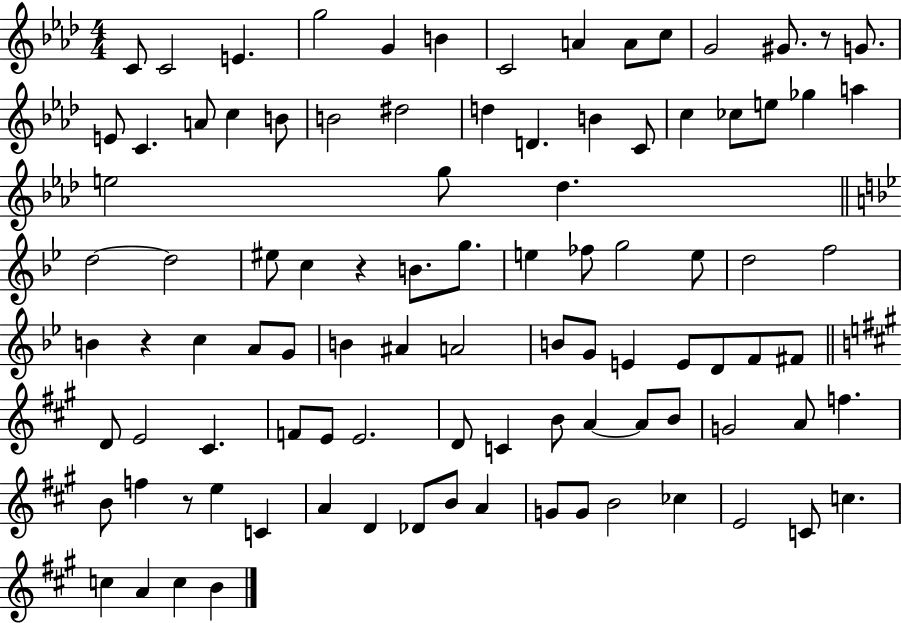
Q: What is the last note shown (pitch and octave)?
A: B4